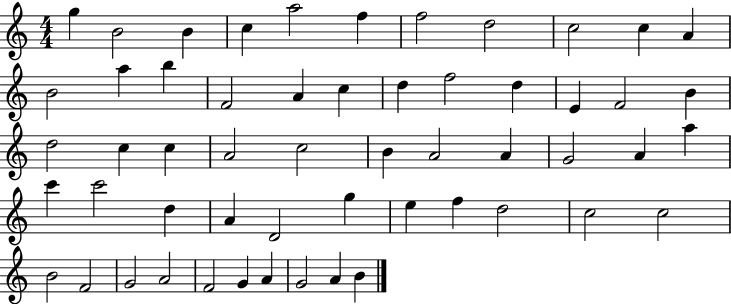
X:1
T:
M:4/4
L:1/8
K:C
g2 B4 B2 | c2 a4 f2 | f4 d4 | c4 c2 A2 |
B4 a2 b2 | F4 A2 c2 | d2 f4 d2 | E2 F4 B2 |
d4 c2 c2 | A4 c4 | B2 A4 A2 | G4 A2 a2 |
c'2 c'4 d2 | A2 D4 g2 | e2 f2 d4 | c4 c4 |
B4 F4 | G4 A4 | F4 G2 A2 | G4 A2 B2 |]